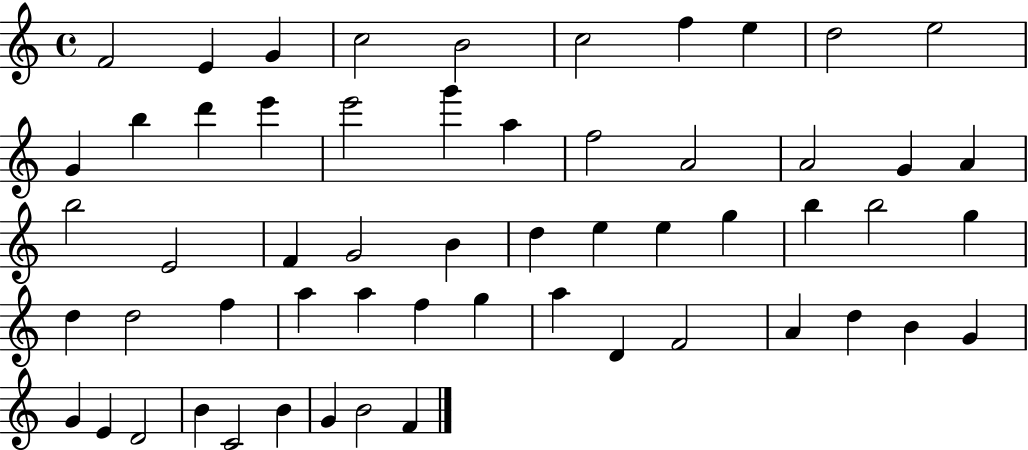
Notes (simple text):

F4/h E4/q G4/q C5/h B4/h C5/h F5/q E5/q D5/h E5/h G4/q B5/q D6/q E6/q E6/h G6/q A5/q F5/h A4/h A4/h G4/q A4/q B5/h E4/h F4/q G4/h B4/q D5/q E5/q E5/q G5/q B5/q B5/h G5/q D5/q D5/h F5/q A5/q A5/q F5/q G5/q A5/q D4/q F4/h A4/q D5/q B4/q G4/q G4/q E4/q D4/h B4/q C4/h B4/q G4/q B4/h F4/q